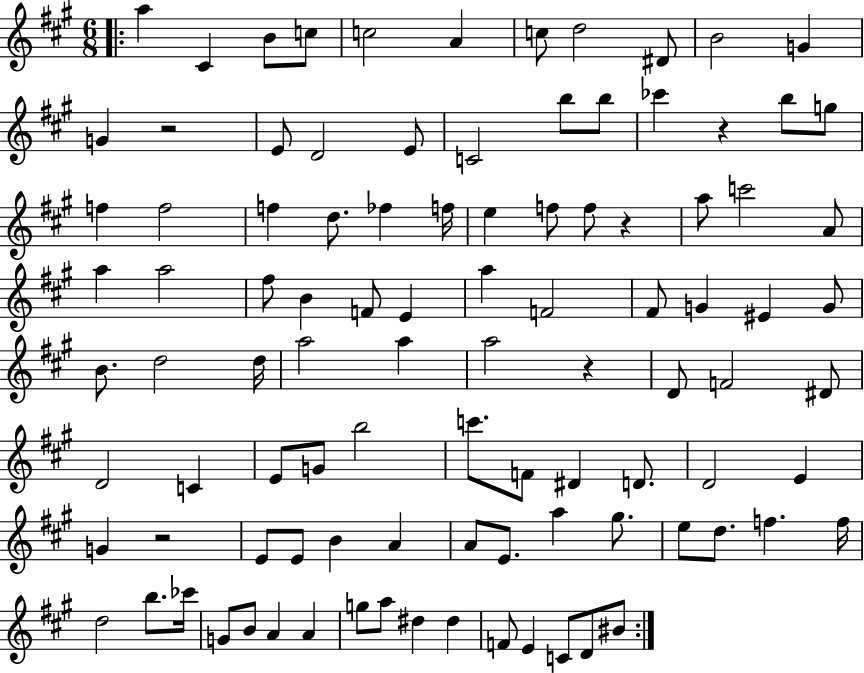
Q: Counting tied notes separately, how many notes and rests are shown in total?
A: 99